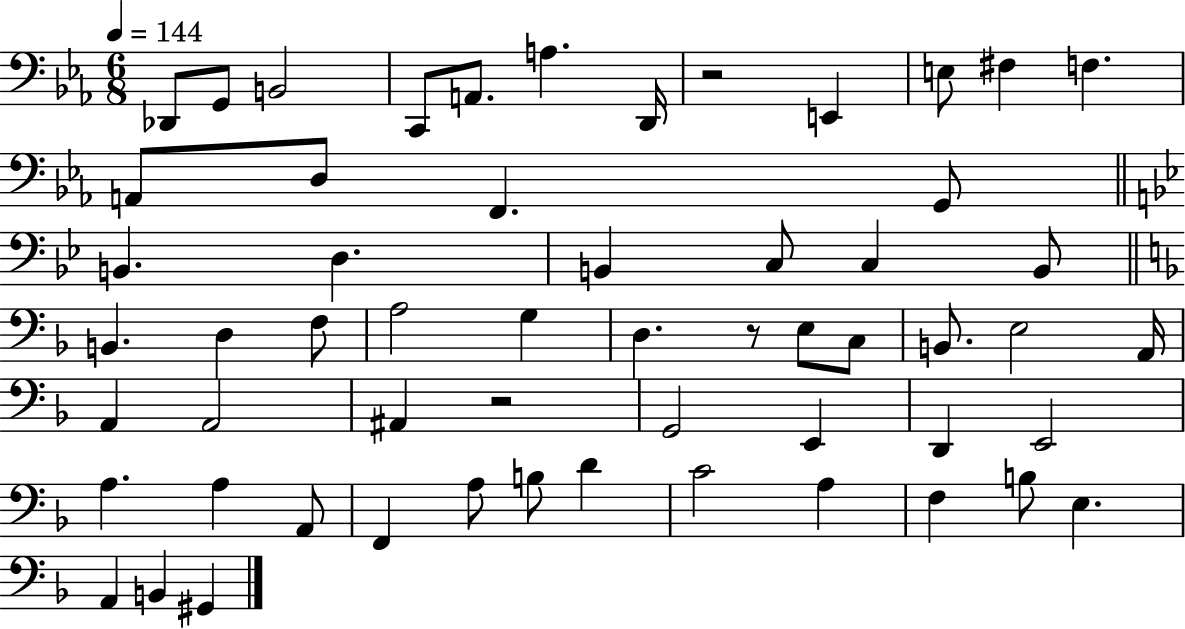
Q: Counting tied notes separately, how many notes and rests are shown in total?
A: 57